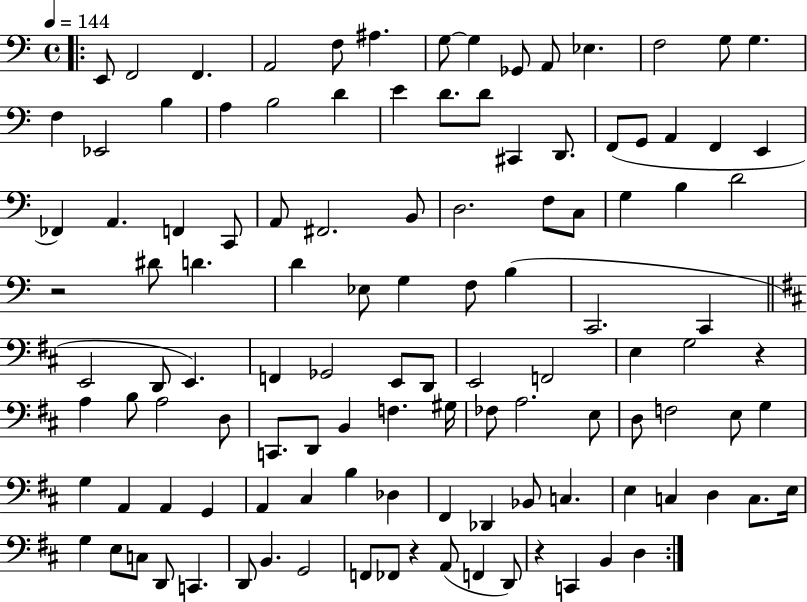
E2/e F2/h F2/q. A2/h F3/e A#3/q. G3/e G3/q Gb2/e A2/e Eb3/q. F3/h G3/e G3/q. F3/q Eb2/h B3/q A3/q B3/h D4/q E4/q D4/e. D4/e C#2/q D2/e. F2/e G2/e A2/q F2/q E2/q Fb2/q A2/q. F2/q C2/e A2/e F#2/h. B2/e D3/h. F3/e C3/e G3/q B3/q D4/h R/h D#4/e D4/q. D4/q Eb3/e G3/q F3/e B3/q C2/h. C2/q E2/h D2/e E2/q. F2/q Gb2/h E2/e D2/e E2/h F2/h E3/q G3/h R/q A3/q B3/e A3/h D3/e C2/e. D2/e B2/q F3/q. G#3/s Fb3/e A3/h. E3/e D3/e F3/h E3/e G3/q G3/q A2/q A2/q G2/q A2/q C#3/q B3/q Db3/q F#2/q Db2/q Bb2/e C3/q. E3/q C3/q D3/q C3/e. E3/s G3/q E3/e C3/e D2/e C2/q. D2/e B2/q. G2/h F2/e Fb2/e R/q A2/e F2/q D2/e R/q C2/q B2/q D3/q